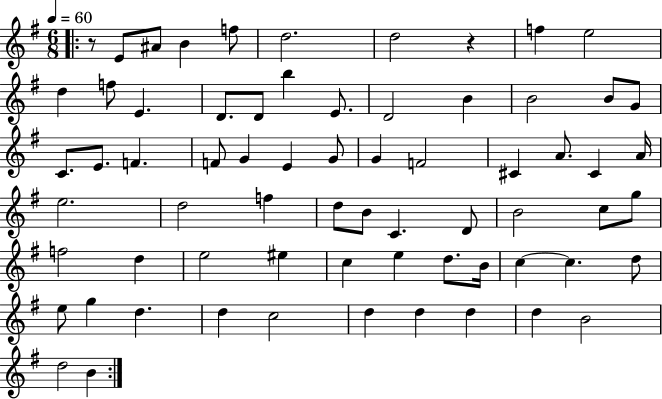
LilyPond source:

{
  \clef treble
  \numericTimeSignature
  \time 6/8
  \key g \major
  \tempo 4 = 60
  \repeat volta 2 { \bar ".|:" r8 e'8 ais'8 b'4 f''8 | d''2. | d''2 r4 | f''4 e''2 | \break d''4 f''8 e'4. | d'8. d'8 b''4 e'8. | d'2 b'4 | b'2 b'8 g'8 | \break c'8. e'8. f'4. | f'8 g'4 e'4 g'8 | g'4 f'2 | cis'4 a'8. cis'4 a'16 | \break e''2. | d''2 f''4 | d''8 b'8 c'4. d'8 | b'2 c''8 g''8 | \break f''2 d''4 | e''2 eis''4 | c''4 e''4 d''8. b'16 | c''4~ c''4. d''8 | \break e''8 g''4 d''4. | d''4 c''2 | d''4 d''4 d''4 | d''4 b'2 | \break d''2 b'4 | }
}